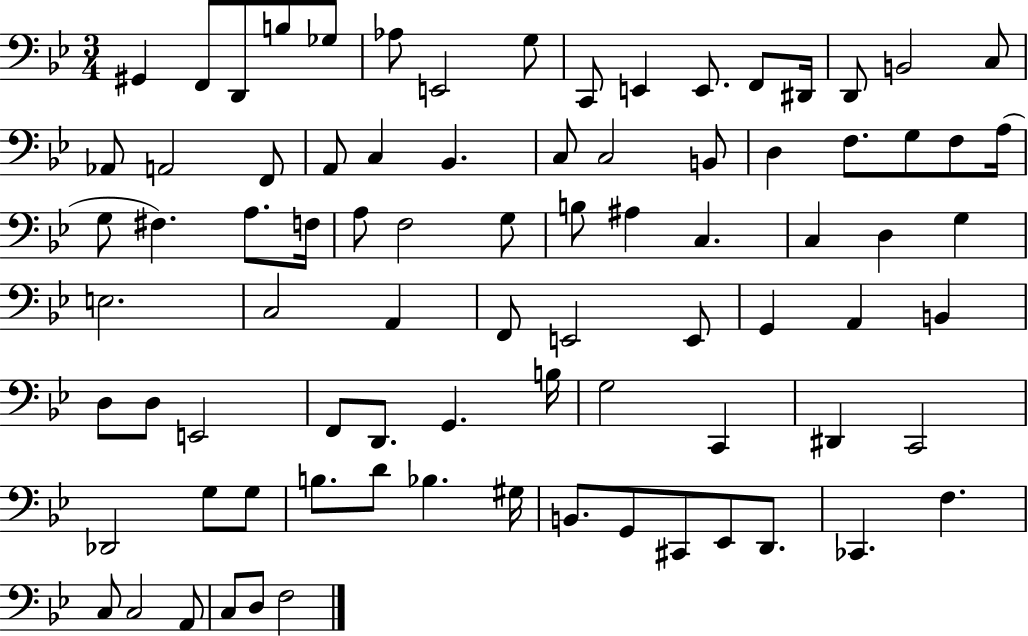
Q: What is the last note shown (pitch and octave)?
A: F3